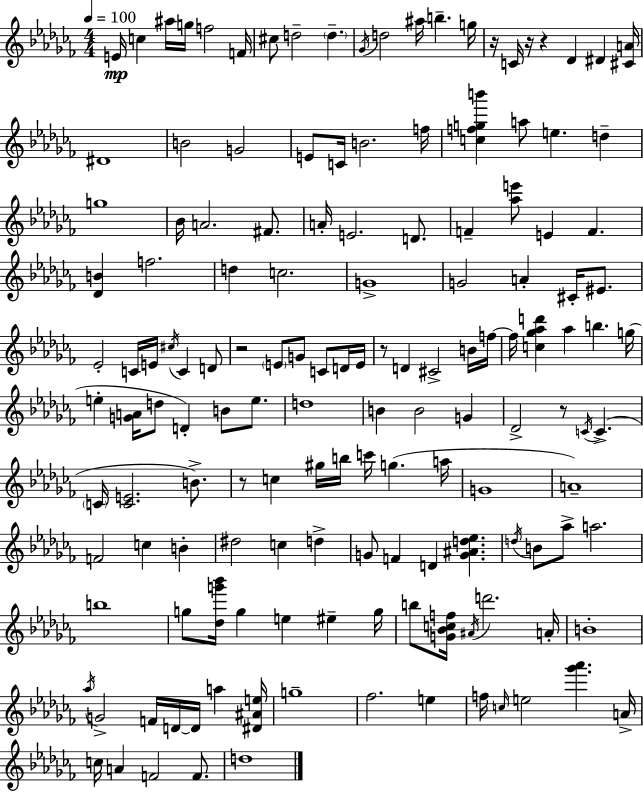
{
  \clef treble
  \numericTimeSignature
  \time 4/4
  \key aes \minor
  \tempo 4 = 100
  e'16\mp c''4 ais''16 g''16 f''2 f'16 | cis''8 d''2-- \parenthesize d''4.-- | \acciaccatura { ges'16 } d''2 ais''16 b''4.-- g''16 | r16 c'16 r16 r4 des'4 dis'4 <cis' a'>16 | \break dis'1 | b'2 g'2 | e'8 c'16 b'2. f''16 | <c'' f'' g'' b'''>4 a''8 e''4. d''4-- | \break g''1 | bes'16 a'2. fis'8. | a'16-. e'2. d'8. | f'4-- <aes'' e'''>8 e'4 f'4. | \break <des' b'>4 f''2. | d''4 c''2. | g'1-> | g'2 a'4-. cis'16-. eis'8. | \break ees'2-. c'16 e'16 \acciaccatura { cis''16 } c'4 d'8 | r2 \parenthesize e'8 g'8 c'8 d'16 e'16 | r8 d'4 cis'2-> b'16 f''16~ | f''16 <c'' ges'' aes'' d'''>4 aes''4 b''4. g''16( | \break e''4-. <g' a'>16 d''8 d'4-.) b'8 e''8. | d''1 | b'4 b'2 g'4 | des'2-> r8 \acciaccatura { c'16 }( c'4.-> | \break \parenthesize c'16 <c' e'>2. b'8.->) | r8 c''4 gis''16 b''16 c'''16 g''4.( a''16 | g'1 | a'1--) | \break f'2 c''4 b'4-. | dis''2 c''4 d''4-> | g'8 f'4 d'4 <g' ais' d'' ees''>4. | \acciaccatura { d''16 } b'8 aes''8-> a''2. | \break b''1 | g''8 <des'' g''' bes'''>16 g''4 e''4 eis''4-- g''16 | b''8 <g' bes' c'' f''>16 \acciaccatura { ais'16 } d'''2. a'16-. | b'1-. | \break \acciaccatura { aes''16 } g'2-> f'16 d'16~ d'16 a''4 <dis' ais' e''>16 | g''1-- | fes''2. e''4 | f''16 \grace { c''16 } e''2 <ges''' aes'''>4. a'16-> | \break c''16 a'4 f'2 f'8. | d''1 | \bar "|."
}